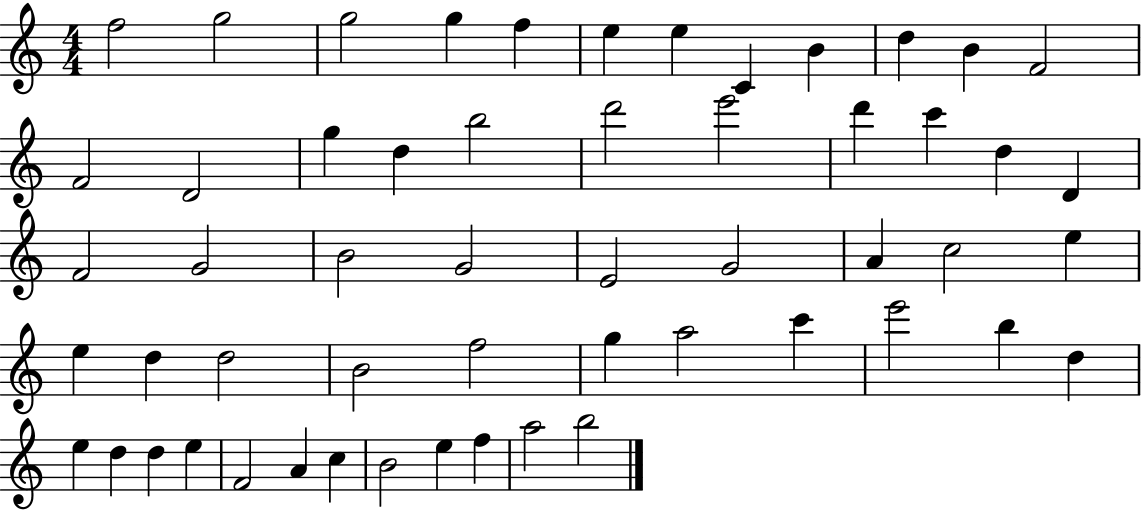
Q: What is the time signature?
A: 4/4